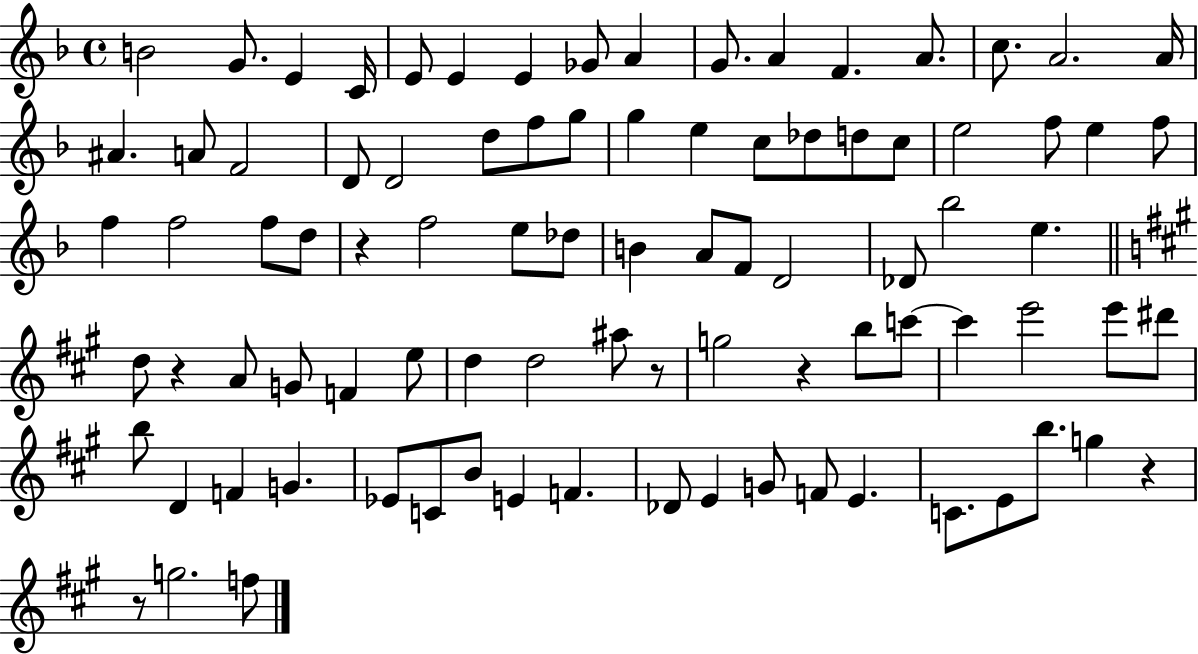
{
  \clef treble
  \time 4/4
  \defaultTimeSignature
  \key f \major
  b'2 g'8. e'4 c'16 | e'8 e'4 e'4 ges'8 a'4 | g'8. a'4 f'4. a'8. | c''8. a'2. a'16 | \break ais'4. a'8 f'2 | d'8 d'2 d''8 f''8 g''8 | g''4 e''4 c''8 des''8 d''8 c''8 | e''2 f''8 e''4 f''8 | \break f''4 f''2 f''8 d''8 | r4 f''2 e''8 des''8 | b'4 a'8 f'8 d'2 | des'8 bes''2 e''4. | \break \bar "||" \break \key a \major d''8 r4 a'8 g'8 f'4 e''8 | d''4 d''2 ais''8 r8 | g''2 r4 b''8 c'''8~ | c'''4 e'''2 e'''8 dis'''8 | \break b''8 d'4 f'4 g'4. | ees'8 c'8 b'8 e'4 f'4. | des'8 e'4 g'8 f'8 e'4. | c'8. e'8 b''8. g''4 r4 | \break r8 g''2. f''8 | \bar "|."
}